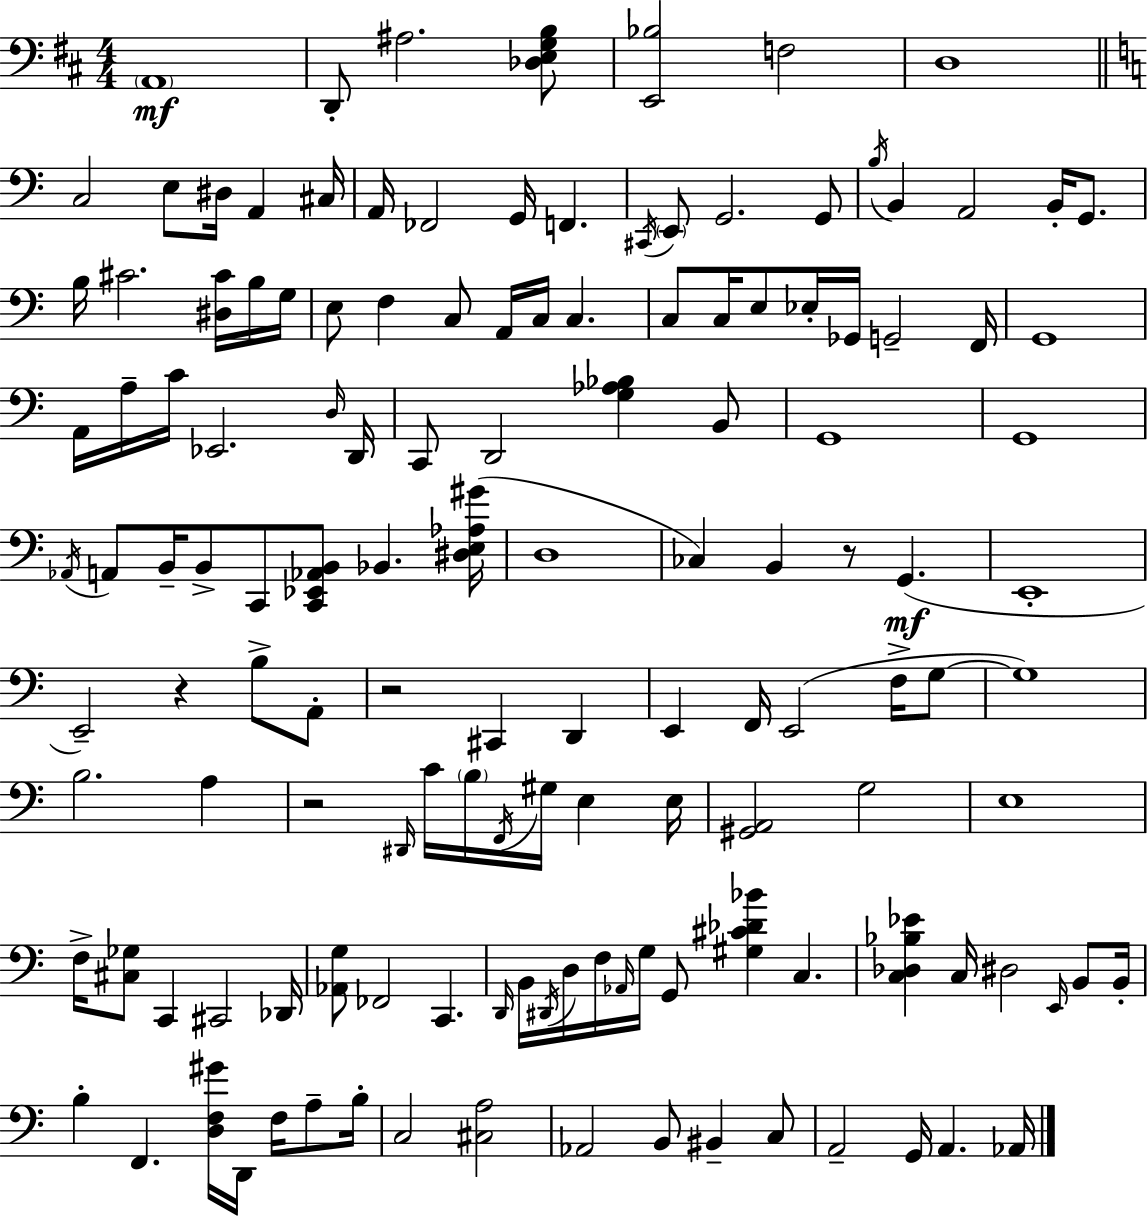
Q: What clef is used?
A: bass